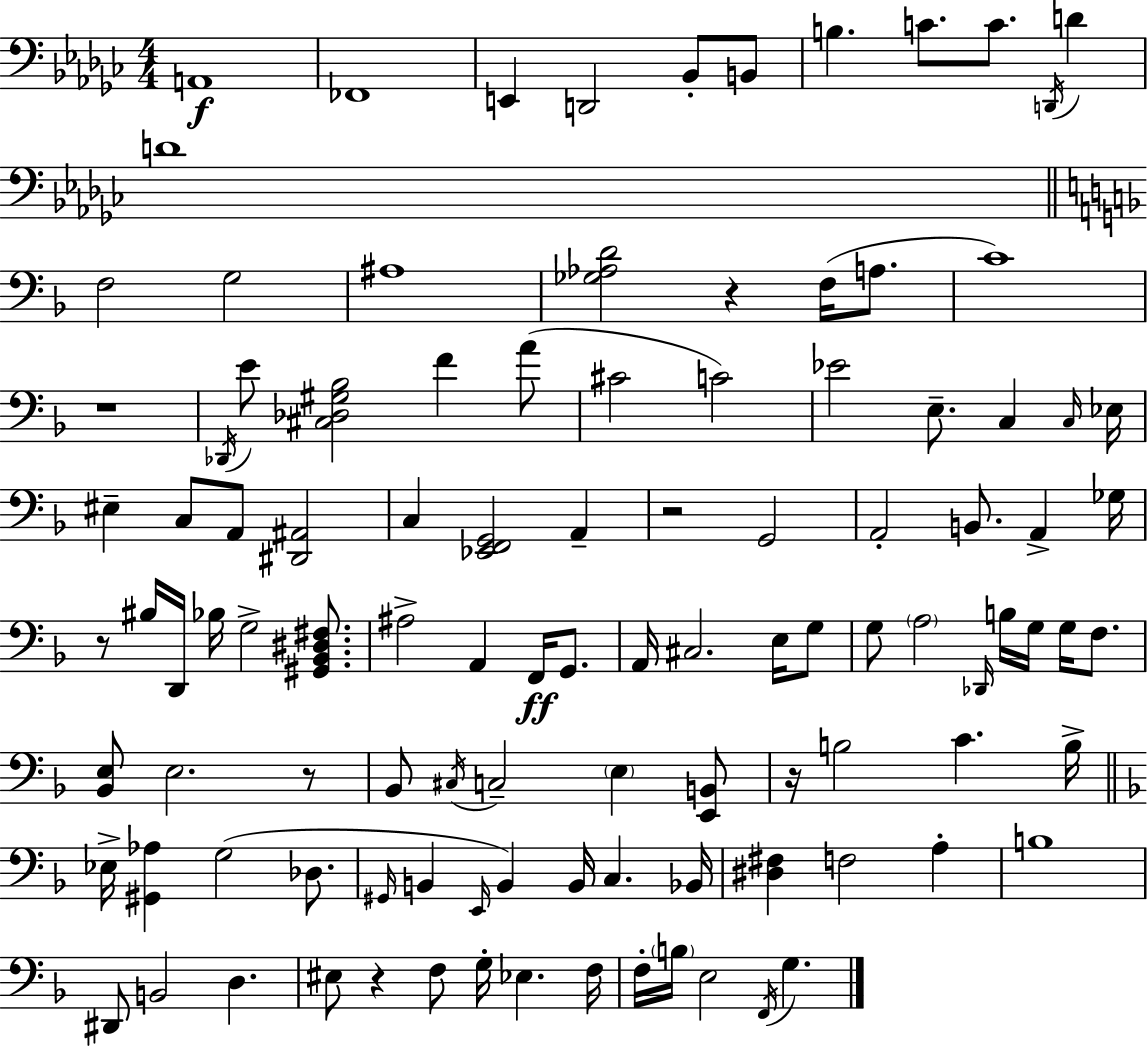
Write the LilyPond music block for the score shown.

{
  \clef bass
  \numericTimeSignature
  \time 4/4
  \key ees \minor
  a,1\f | fes,1 | e,4 d,2 bes,8-. b,8 | b4. c'8. c'8. \acciaccatura { d,16 } d'4 | \break d'1 | \bar "||" \break \key f \major f2 g2 | ais1 | <ges aes d'>2 r4 f16( a8. | c'1) | \break r1 | \acciaccatura { des,16 } e'8 <cis des gis bes>2 f'4 a'8( | cis'2 c'2) | ees'2 e8.-- c4 \grace { c16 } ees16 | \break eis4-- c8 a,8 <dis, ais,>2 | c4 <ees, f, g,>2 a,4-- | r2 g,2 | a,2-. b,8. a,4-> ges16 | \break r8 bis16 d,16 bes16 g2-> <gis, bes, dis fis>8. | ais2-> a,4 f,16\ff g,8. | a,16 cis2. e16 g8 | g8 \parenthesize a2 \grace { des,16 } b16 g16 g16 f8. | \break <bes, e>8 e2. r8 | bes,8 \acciaccatura { cis16 } c2-- \parenthesize e4 <e, b,>8 | r16 b2 c'4. b16-> | \bar "||" \break \key d \minor ees16-> <gis, aes>4 g2( des8. | \grace { gis,16 } b,4 \grace { e,16 }) b,4 b,16 c4. bes,16 | <dis fis>4 f2 a4-. | b1 | \break dis,8 b,2 d4. | eis8 r4 f8 g16-. ees4. f16 | f16-. \parenthesize b16 e2 \acciaccatura { f,16 } g4. | \bar "|."
}